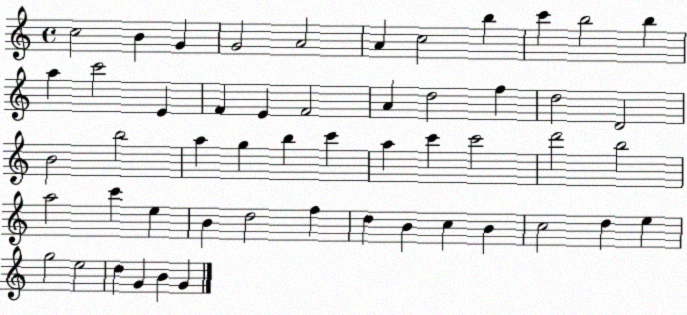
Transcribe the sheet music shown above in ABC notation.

X:1
T:
M:C
L:1/8
K:C
c4 B2 G2 | G4 A4 | A2 c4 b2 | c'2 b4 b2 |
a2 c'4 E2 | F2 E2 F4 | A2 d4 f2 | d4 D4 |
B4 b4 | a2 g2 b2 c'2 | a2 c'2 c'4 | d'4 b4 |
a4 c'2 e2 | B2 d4 f2 | d2 B2 c2 B2 | c4 d2 e2 |
g4 e4 | d2 G2 B2 G2 |]